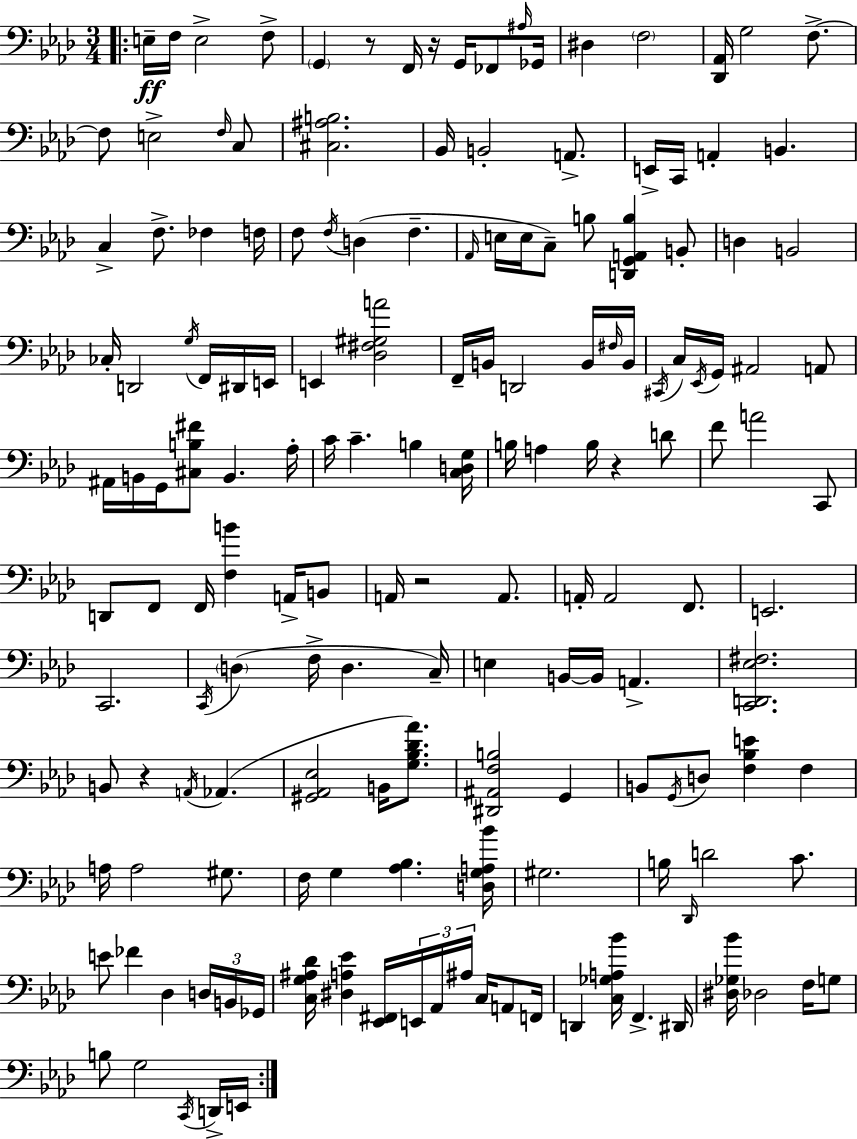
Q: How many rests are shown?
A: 5